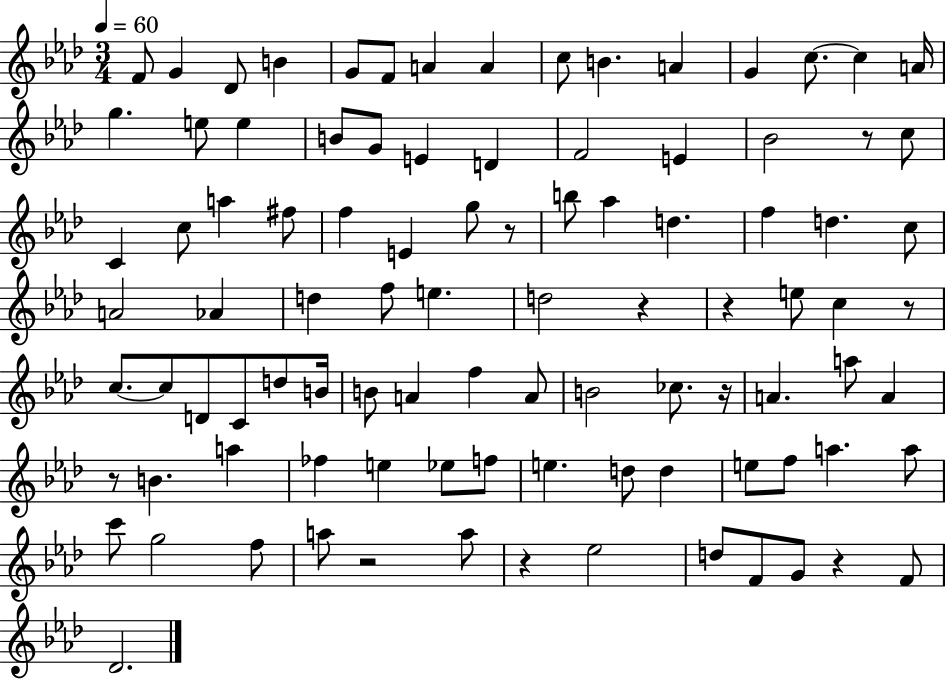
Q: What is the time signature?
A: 3/4